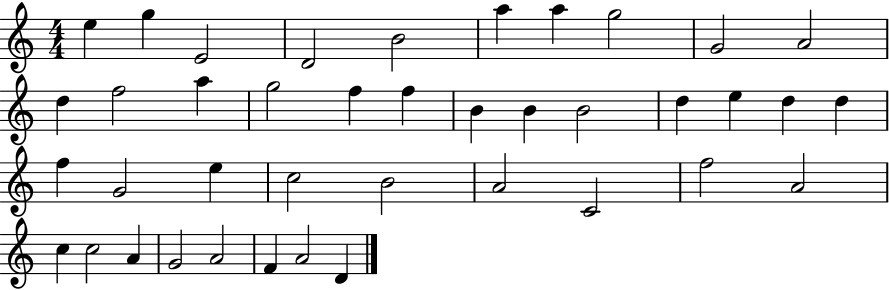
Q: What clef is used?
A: treble